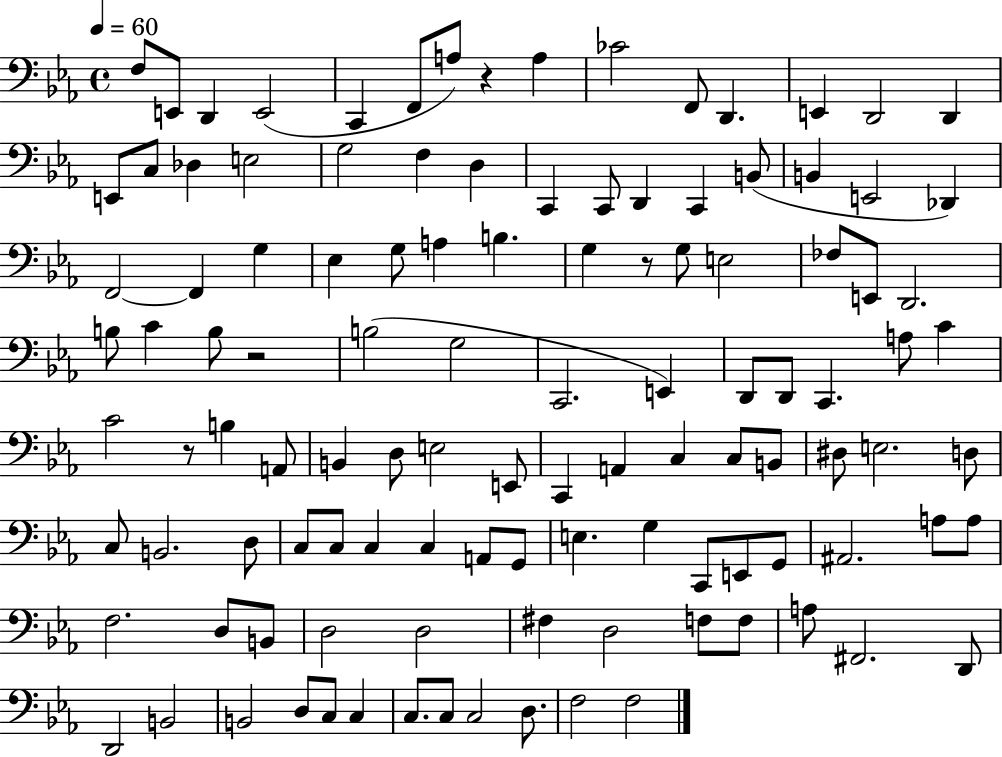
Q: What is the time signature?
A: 4/4